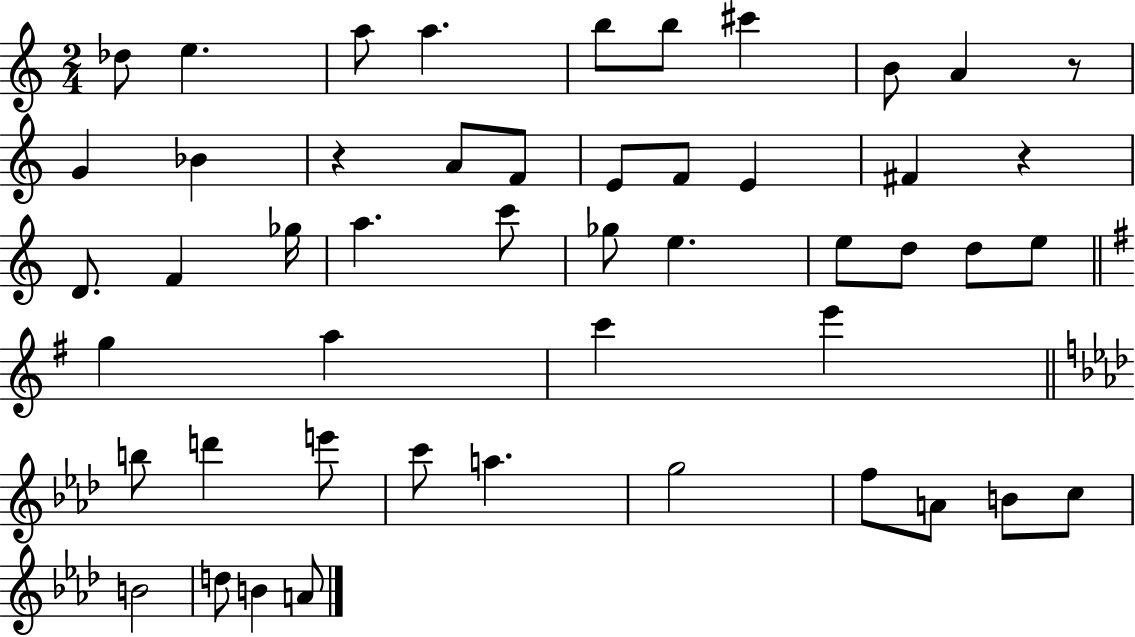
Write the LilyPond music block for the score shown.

{
  \clef treble
  \numericTimeSignature
  \time 2/4
  \key c \major
  des''8 e''4. | a''8 a''4. | b''8 b''8 cis'''4 | b'8 a'4 r8 | \break g'4 bes'4 | r4 a'8 f'8 | e'8 f'8 e'4 | fis'4 r4 | \break d'8. f'4 ges''16 | a''4. c'''8 | ges''8 e''4. | e''8 d''8 d''8 e''8 | \break \bar "||" \break \key g \major g''4 a''4 | c'''4 e'''4 | \bar "||" \break \key aes \major b''8 d'''4 e'''8 | c'''8 a''4. | g''2 | f''8 a'8 b'8 c''8 | \break b'2 | d''8 b'4 a'8 | \bar "|."
}